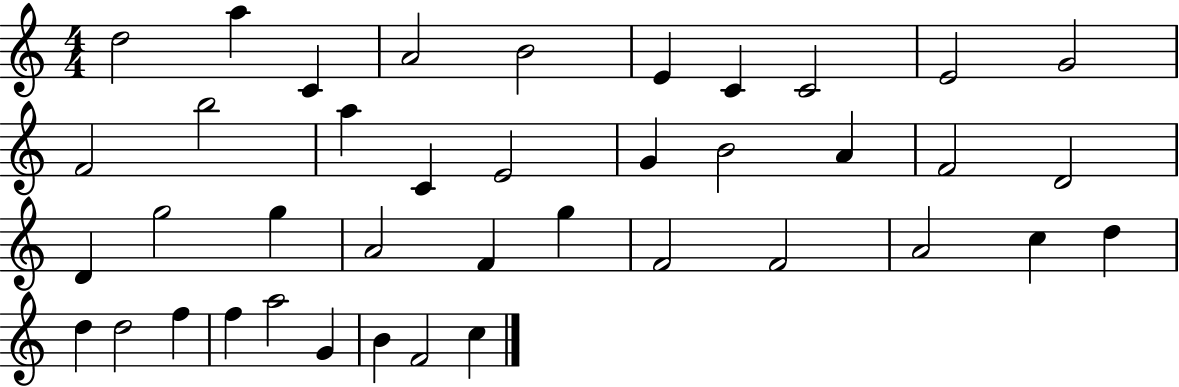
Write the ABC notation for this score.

X:1
T:
M:4/4
L:1/8
K:C
d4 a2 C2 | A4 B4 | E2 C2 C4 | E4 G4 |
F4 b4 | a2 C2 E4 | G2 B4 A2 | F4 D4 |
D2 g4 g2 | A4 F2 g2 | F4 F4 | A4 c2 d2 |
d2 d4 f2 | f2 a4 G2 | B2 F4 c2 |]